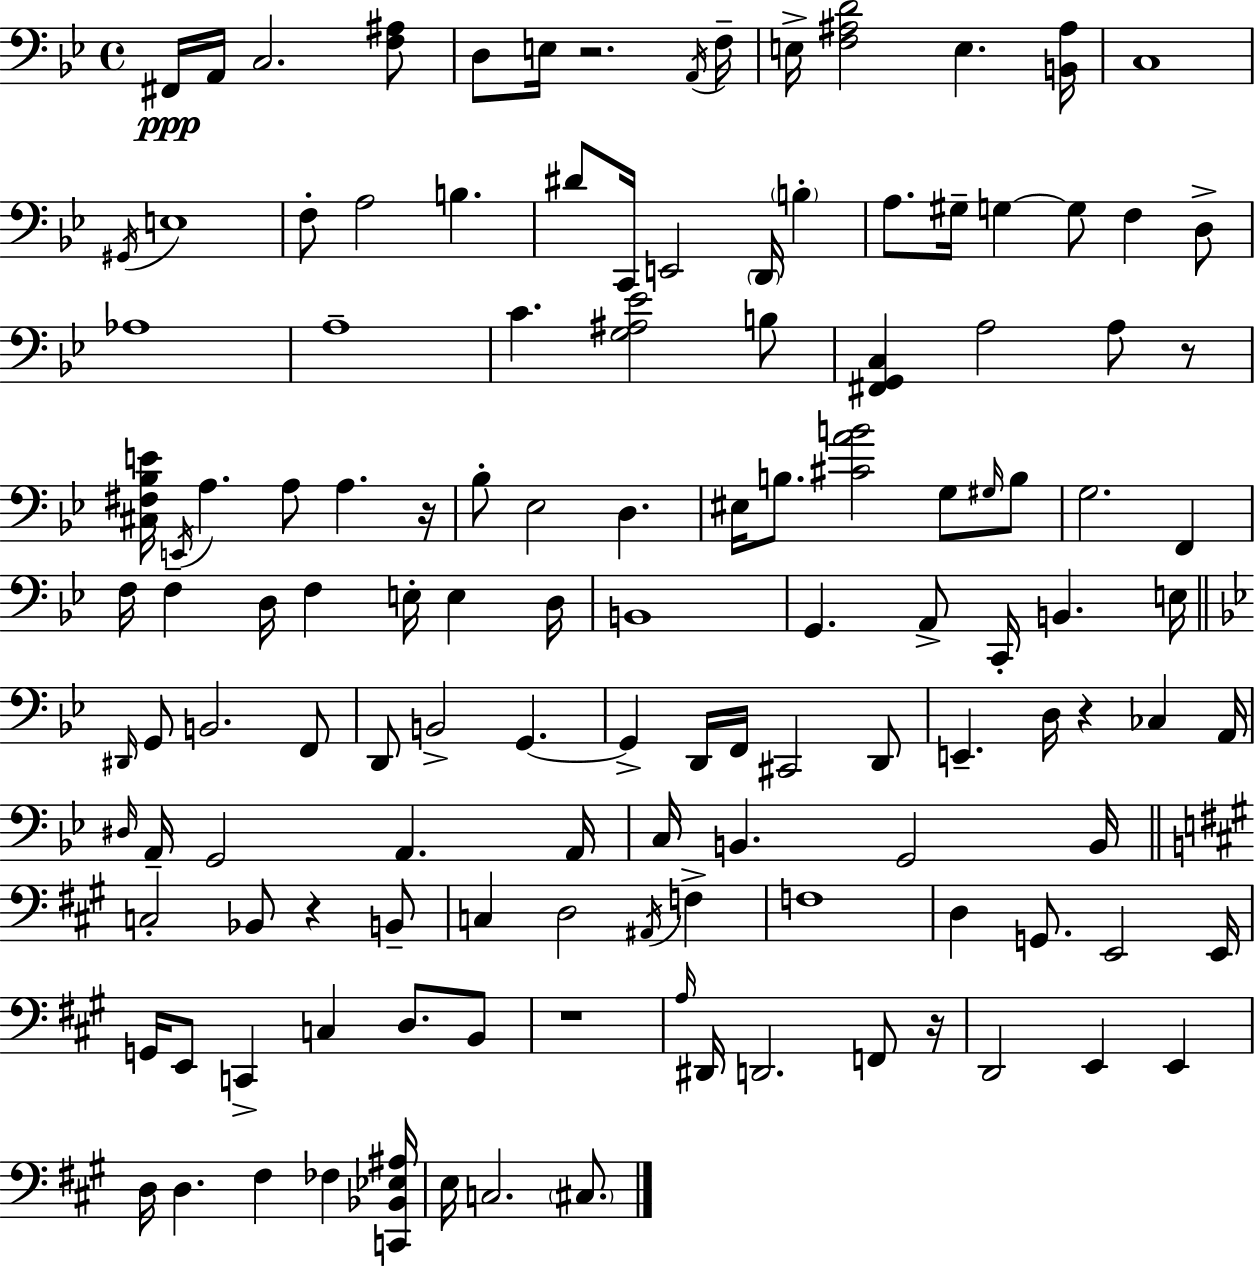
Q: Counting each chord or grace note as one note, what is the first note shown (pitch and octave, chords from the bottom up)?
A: F#2